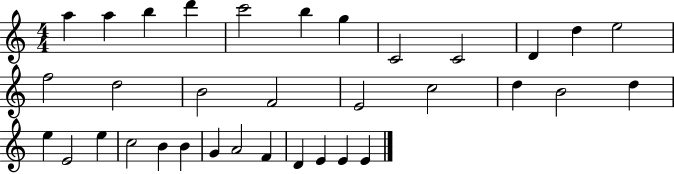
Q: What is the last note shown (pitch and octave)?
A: E4